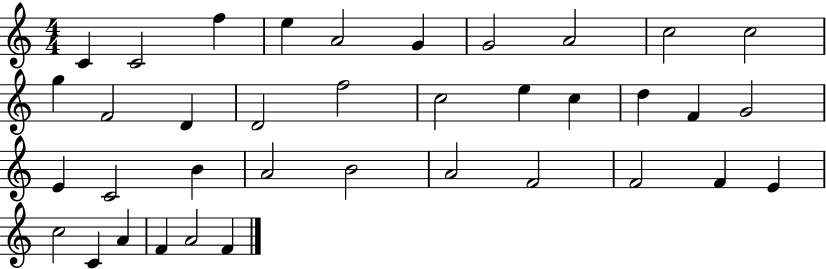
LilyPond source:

{
  \clef treble
  \numericTimeSignature
  \time 4/4
  \key c \major
  c'4 c'2 f''4 | e''4 a'2 g'4 | g'2 a'2 | c''2 c''2 | \break g''4 f'2 d'4 | d'2 f''2 | c''2 e''4 c''4 | d''4 f'4 g'2 | \break e'4 c'2 b'4 | a'2 b'2 | a'2 f'2 | f'2 f'4 e'4 | \break c''2 c'4 a'4 | f'4 a'2 f'4 | \bar "|."
}